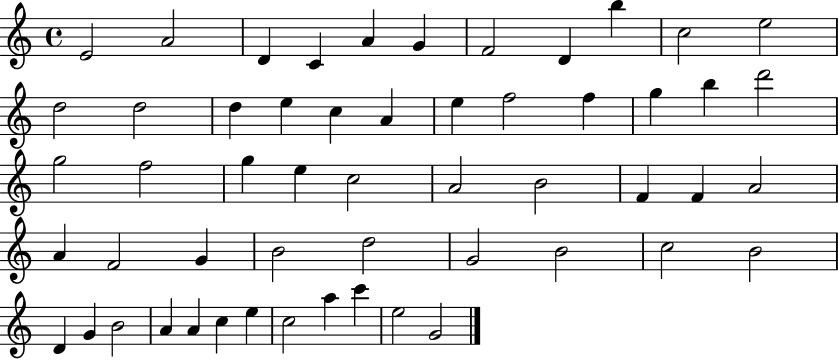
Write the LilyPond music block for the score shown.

{
  \clef treble
  \time 4/4
  \defaultTimeSignature
  \key c \major
  e'2 a'2 | d'4 c'4 a'4 g'4 | f'2 d'4 b''4 | c''2 e''2 | \break d''2 d''2 | d''4 e''4 c''4 a'4 | e''4 f''2 f''4 | g''4 b''4 d'''2 | \break g''2 f''2 | g''4 e''4 c''2 | a'2 b'2 | f'4 f'4 a'2 | \break a'4 f'2 g'4 | b'2 d''2 | g'2 b'2 | c''2 b'2 | \break d'4 g'4 b'2 | a'4 a'4 c''4 e''4 | c''2 a''4 c'''4 | e''2 g'2 | \break \bar "|."
}